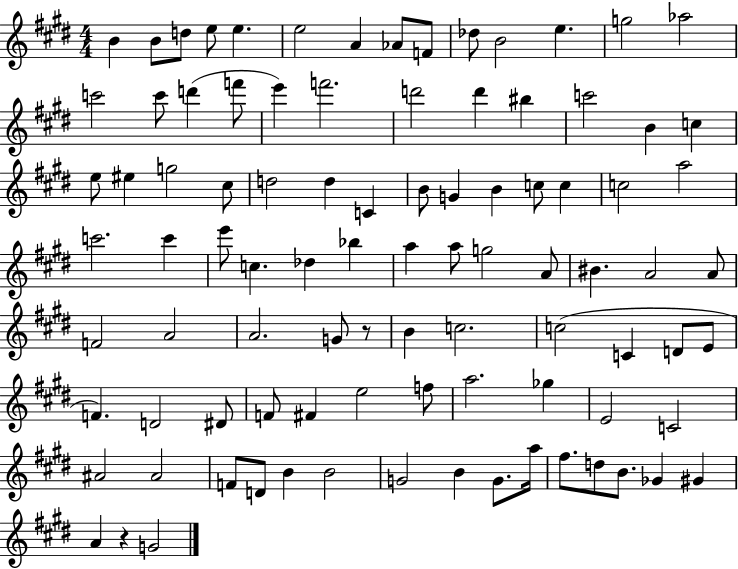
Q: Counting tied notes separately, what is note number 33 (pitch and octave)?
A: C4